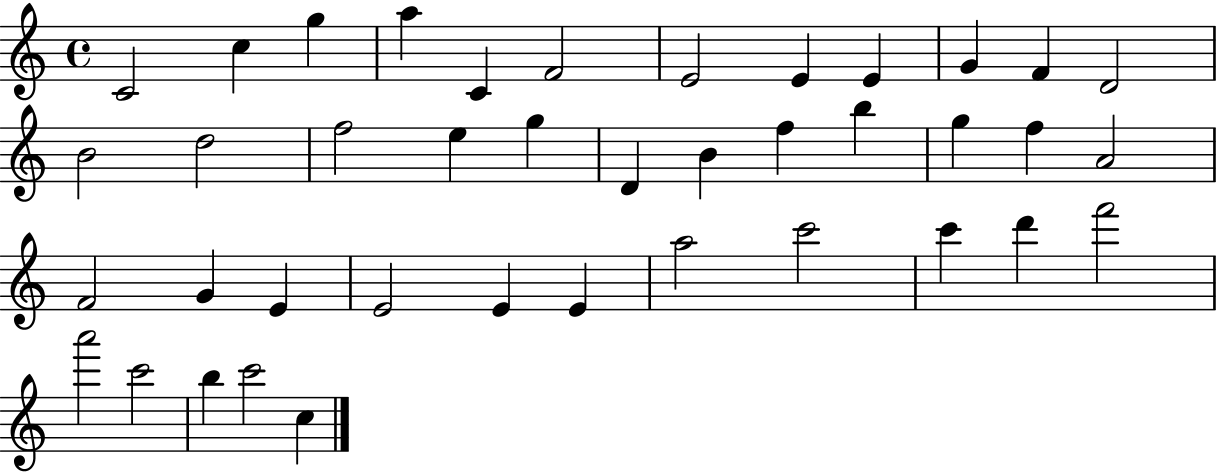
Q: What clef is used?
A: treble